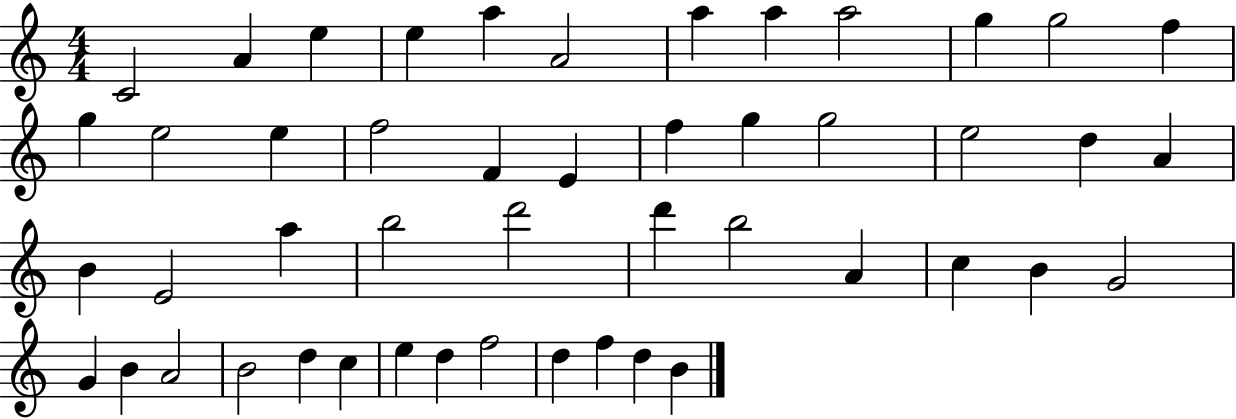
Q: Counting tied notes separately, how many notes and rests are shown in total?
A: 48